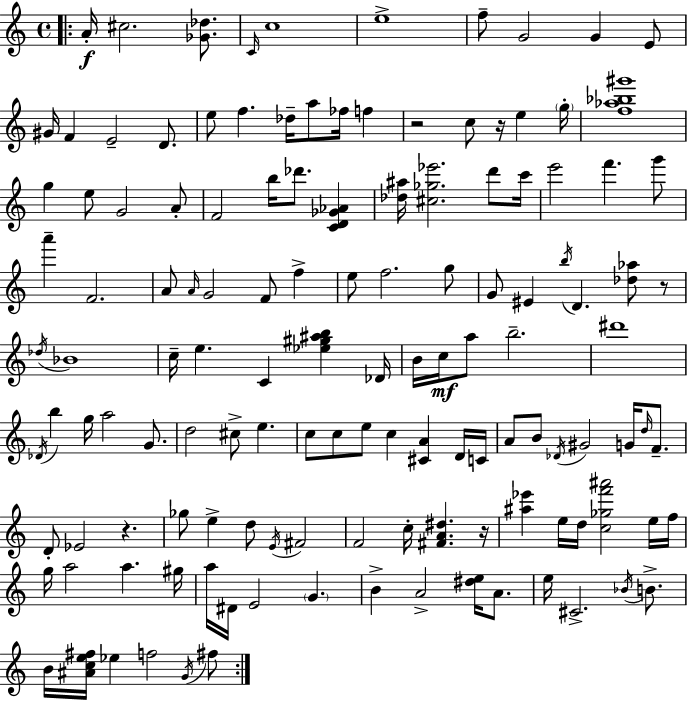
X:1
T:
M:C
L:1/8
K:Am
|: !f!.A/2 ^c6 [_G_d]3/2 | {C/2} c8 | !accent!e8 | !tenuto!f G4 G2 E |
^G/2 F2 !tenuto!E4 D3/2 | e f3 !tenuto!_d/2 a _f/2 =f2 | z4 c z/2 e2 .g/2 | [f_a_b^g']8 |
g2 e G4 .A | F4 b/2 _d'3/2 [C=D_G_A]2 | [_d^a]/2 [^c_g_e']6 =d' =c'/2 | e'4 f'3 g' |
!tenuto!a'2 F6 | A {A/2} G4 F !accent!f2 | e f6 g | G ^E2 {/b/2} D3 [_d_a] z |
{/_d/2} _B8 | !tenuto!c/2 e3 C2 [_e^g^ab]2 _D/2 | B/2 !mf!c/2 a !tenuto!b6 | ^d'8 |
{/_D/2} b2 g/2 a4 G3/2 | d4 !accent!^c e3 | c c e c2 [^CA]2 D/2 =C/2 | A B {/_D/2} ^G4 =G/2 {=d/2} !tenuto!F3/2 |
.D _E4 z3 | _g !accent!e2 d {/E/2} ^F4 | F4 .c/2 [^FA^d]3 z/2 | [^a_e']2 =e/2 d/2 [c_gf'^a']4 =e/2 f/2 |
g/2 a4 a3 ^g/2 | a/2 ^D/2 E4 G3 | !accent!B2 !accent!A4 [^de]/2 A3/2 | e/2 !accent!^C6 {/_B/2} !accent!=B3/2 |
B/2 [^Ace^f]/2 _e2 =f4 {/G/2} ^f :|